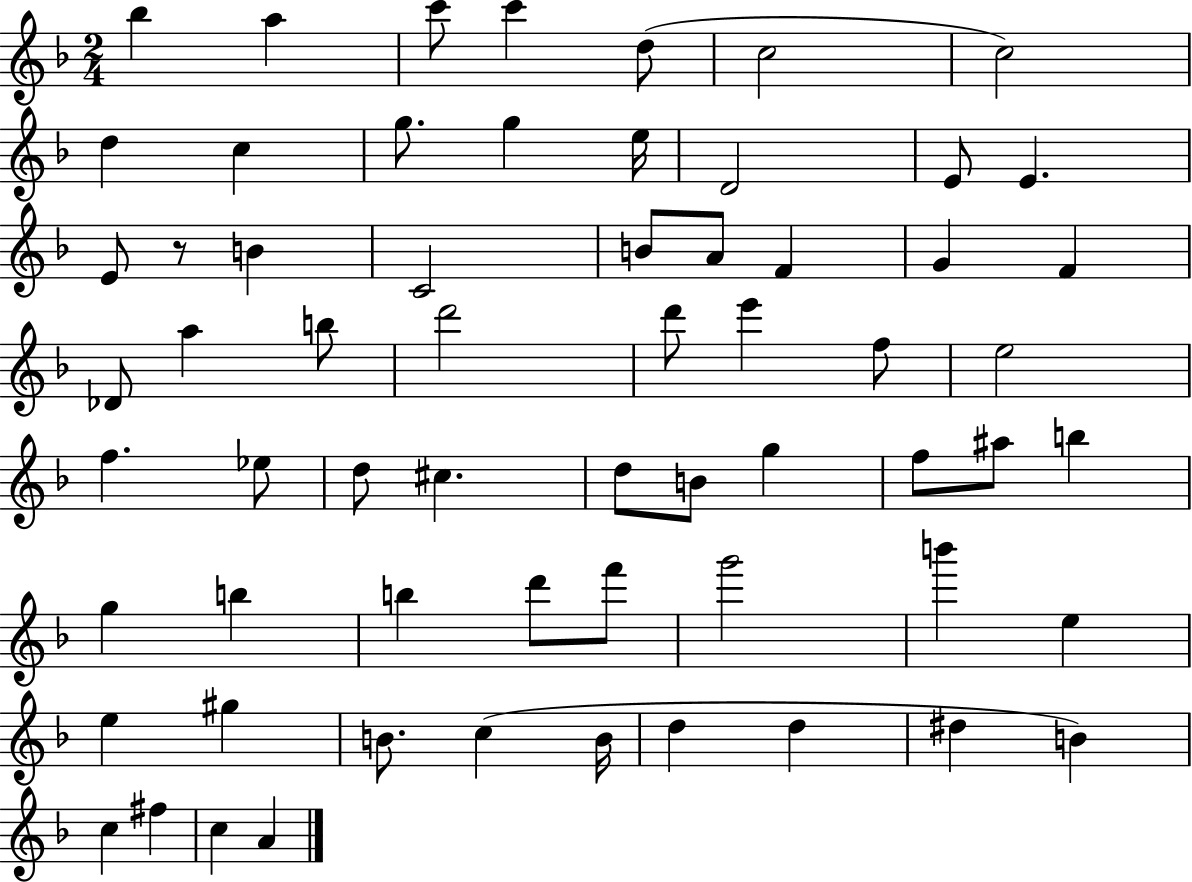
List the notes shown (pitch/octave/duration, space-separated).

Bb5/q A5/q C6/e C6/q D5/e C5/h C5/h D5/q C5/q G5/e. G5/q E5/s D4/h E4/e E4/q. E4/e R/e B4/q C4/h B4/e A4/e F4/q G4/q F4/q Db4/e A5/q B5/e D6/h D6/e E6/q F5/e E5/h F5/q. Eb5/e D5/e C#5/q. D5/e B4/e G5/q F5/e A#5/e B5/q G5/q B5/q B5/q D6/e F6/e G6/h B6/q E5/q E5/q G#5/q B4/e. C5/q B4/s D5/q D5/q D#5/q B4/q C5/q F#5/q C5/q A4/q